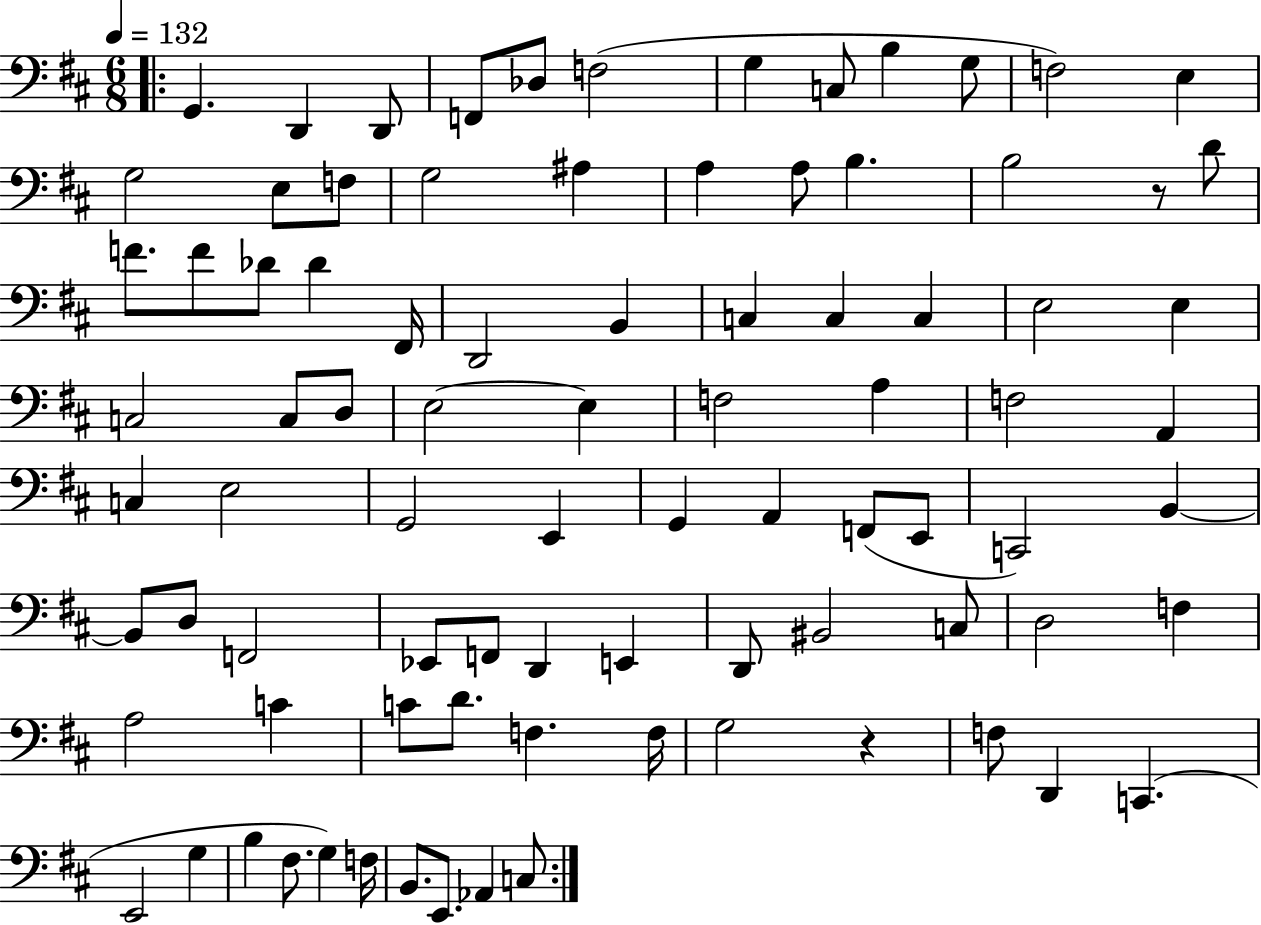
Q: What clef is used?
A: bass